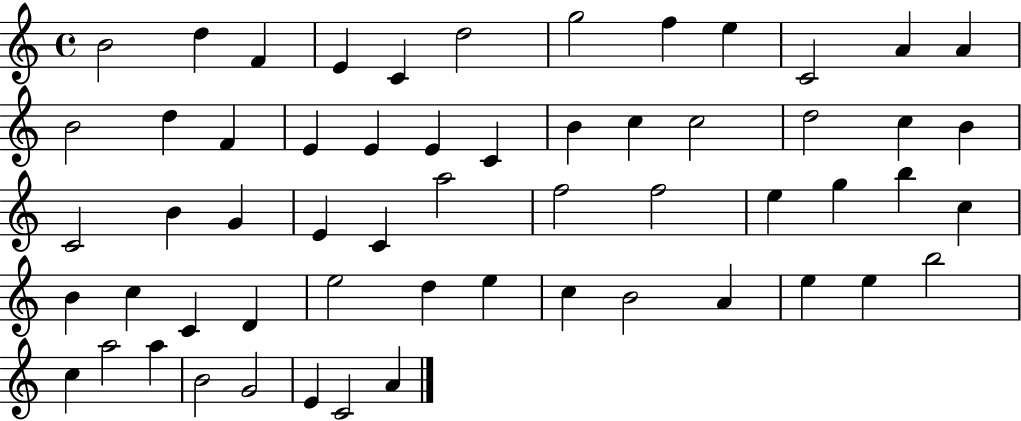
X:1
T:
M:C
L:1/8
K:C
B4 d2 F2 | E2 C2 d4 | g4 f2 e2 | C4 A2 A2 |
B4 d2 F2 | E2 E2 E2 C2 | B2 c2 c4 | d4 c2 B2 |
C4 B2 G2 | E2 C2 a4 | f4 f4 | e2 g2 b2 c2 |
B2 c2 C2 D2 | e4 d2 e2 | c2 B4 A2 | e2 e2 b4 |
c2 a4 a2 | B4 G4 | E2 C4 A2 |]